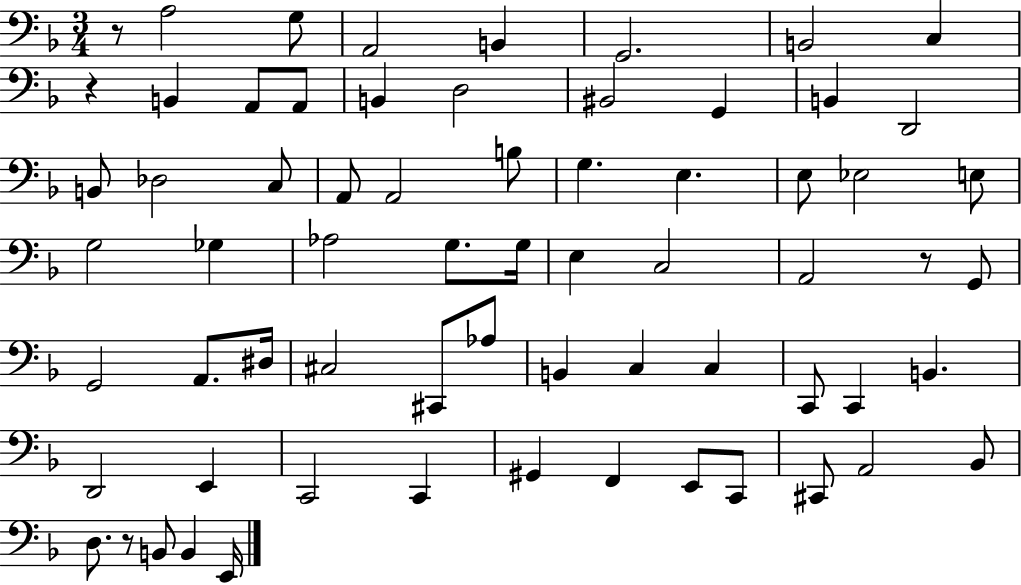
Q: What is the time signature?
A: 3/4